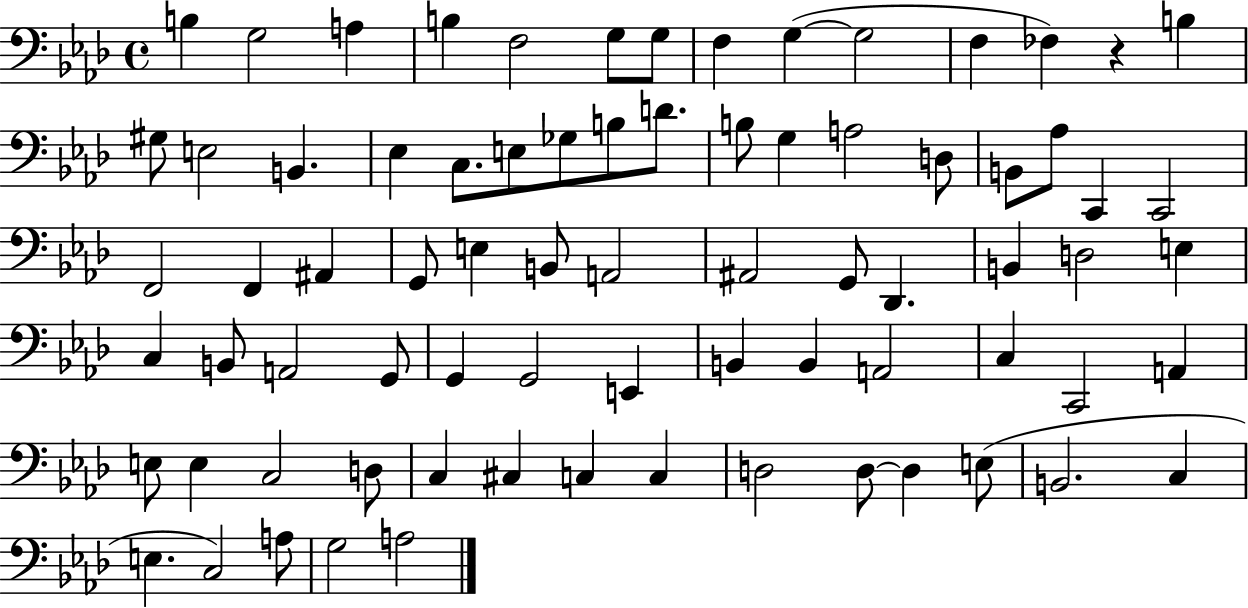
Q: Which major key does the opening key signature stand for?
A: Ab major